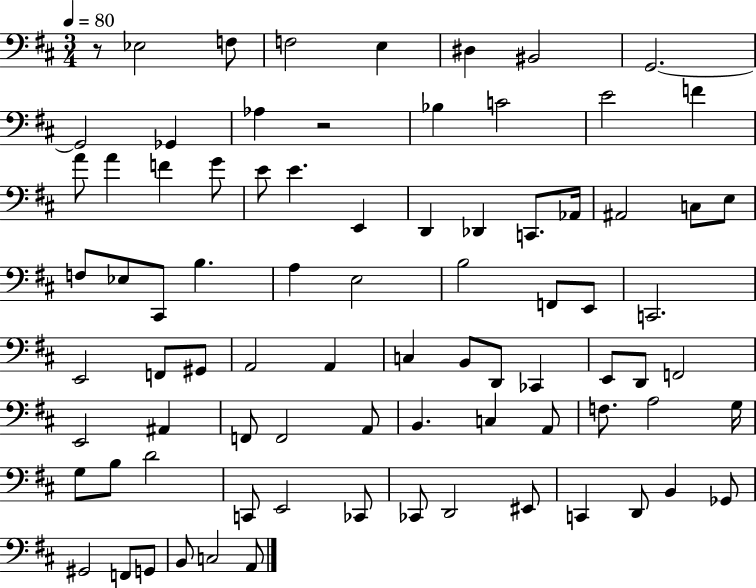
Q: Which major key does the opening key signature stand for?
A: D major